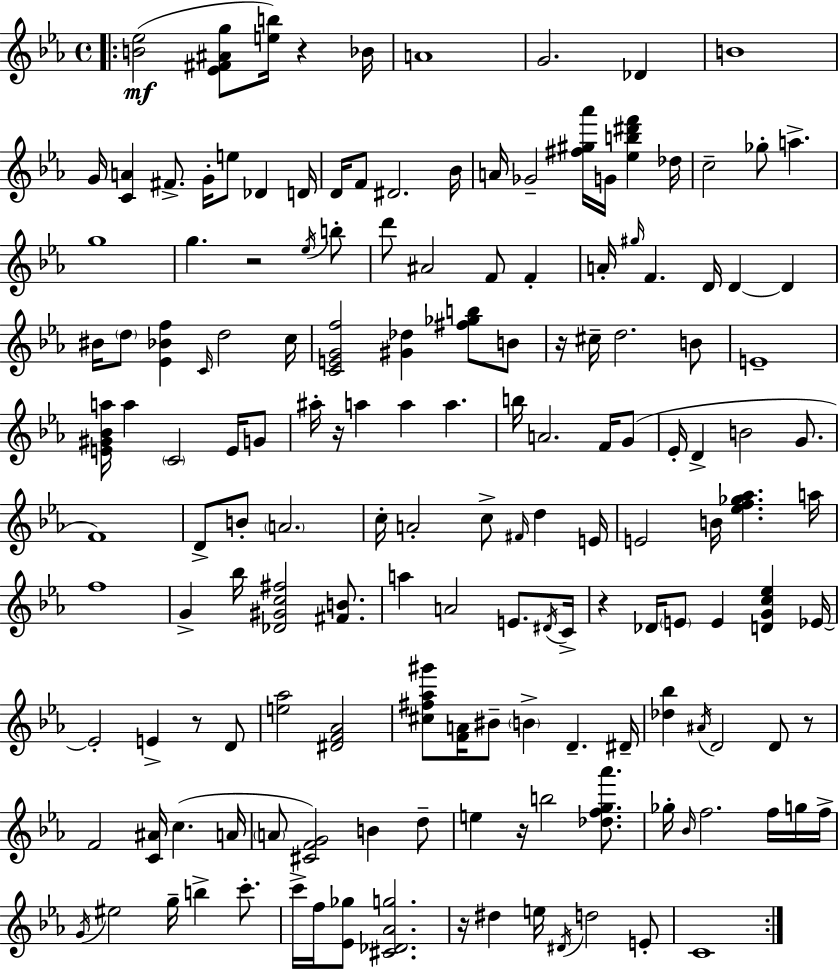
[B4,Eb5]/h [Eb4,F#4,A#4,G5]/e [E5,B5]/s R/q Bb4/s A4/w G4/h. Db4/q B4/w G4/s [C4,A4]/q F#4/e. G4/s E5/e Db4/q D4/s D4/s F4/e D#4/h. Bb4/s A4/s Gb4/h [F#5,G#5,Ab6]/s G4/s [Eb5,B5,D#6,F6]/q Db5/s C5/h Gb5/e A5/q. G5/w G5/q. R/h {Eb5/s} B5/e D6/e A#4/h F4/e F4/q A4/s {G#5/s} F4/q. D4/s D4/q D4/q B#4/s D5/e [Eb4,Bb4,F5]/q {C4/s} D5/h C5/s [C4,E4,G4,F5]/h [G#4,Db5]/q [F#5,Gb5,B5]/e B4/e R/s C#5/s D5/h. B4/e E4/w [E4,G#4,Bb4,A5]/s A5/q C4/h E4/s G4/e A#5/s R/s A5/q A5/q A5/q. B5/s A4/h. F4/s G4/e Eb4/s D4/q B4/h G4/e. F4/w D4/e B4/e A4/h. C5/s A4/h C5/e {F#4/s} D5/q E4/s E4/h B4/s [Eb5,F5,Gb5,Ab5]/q. A5/s F5/w G4/q Bb5/s [Db4,G#4,C5,F#5]/h [F#4,B4]/e. A5/q A4/h E4/e. {D#4/s} C4/s R/q Db4/s E4/e E4/q [D4,G4,C5,Eb5]/q Eb4/s Eb4/h E4/q R/e D4/e [E5,Ab5]/h [D#4,F4,Ab4]/h [C#5,F#5,Ab5,G#6]/e [F4,A4]/s B#4/e B4/q D4/q. D#4/s [Db5,Bb5]/q {A#4/s} D4/h D4/e R/e F4/h [C4,A#4]/s C5/q. A4/s A4/e [C#4,F4,G4]/h B4/q D5/e E5/q R/s B5/h [Db5,F5,G5,Ab6]/e. Gb5/s {Bb4/s} F5/h. F5/s G5/s F5/s {G4/s} E#5/h G5/s B5/q C6/e. C6/s F5/s [Eb4,Gb5]/e [C#4,Db4,Ab4,G5]/h. R/s D#5/q E5/s {D#4/s} D5/h E4/e C4/w